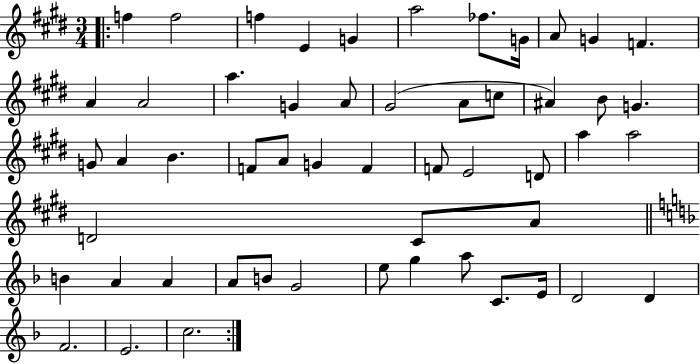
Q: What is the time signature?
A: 3/4